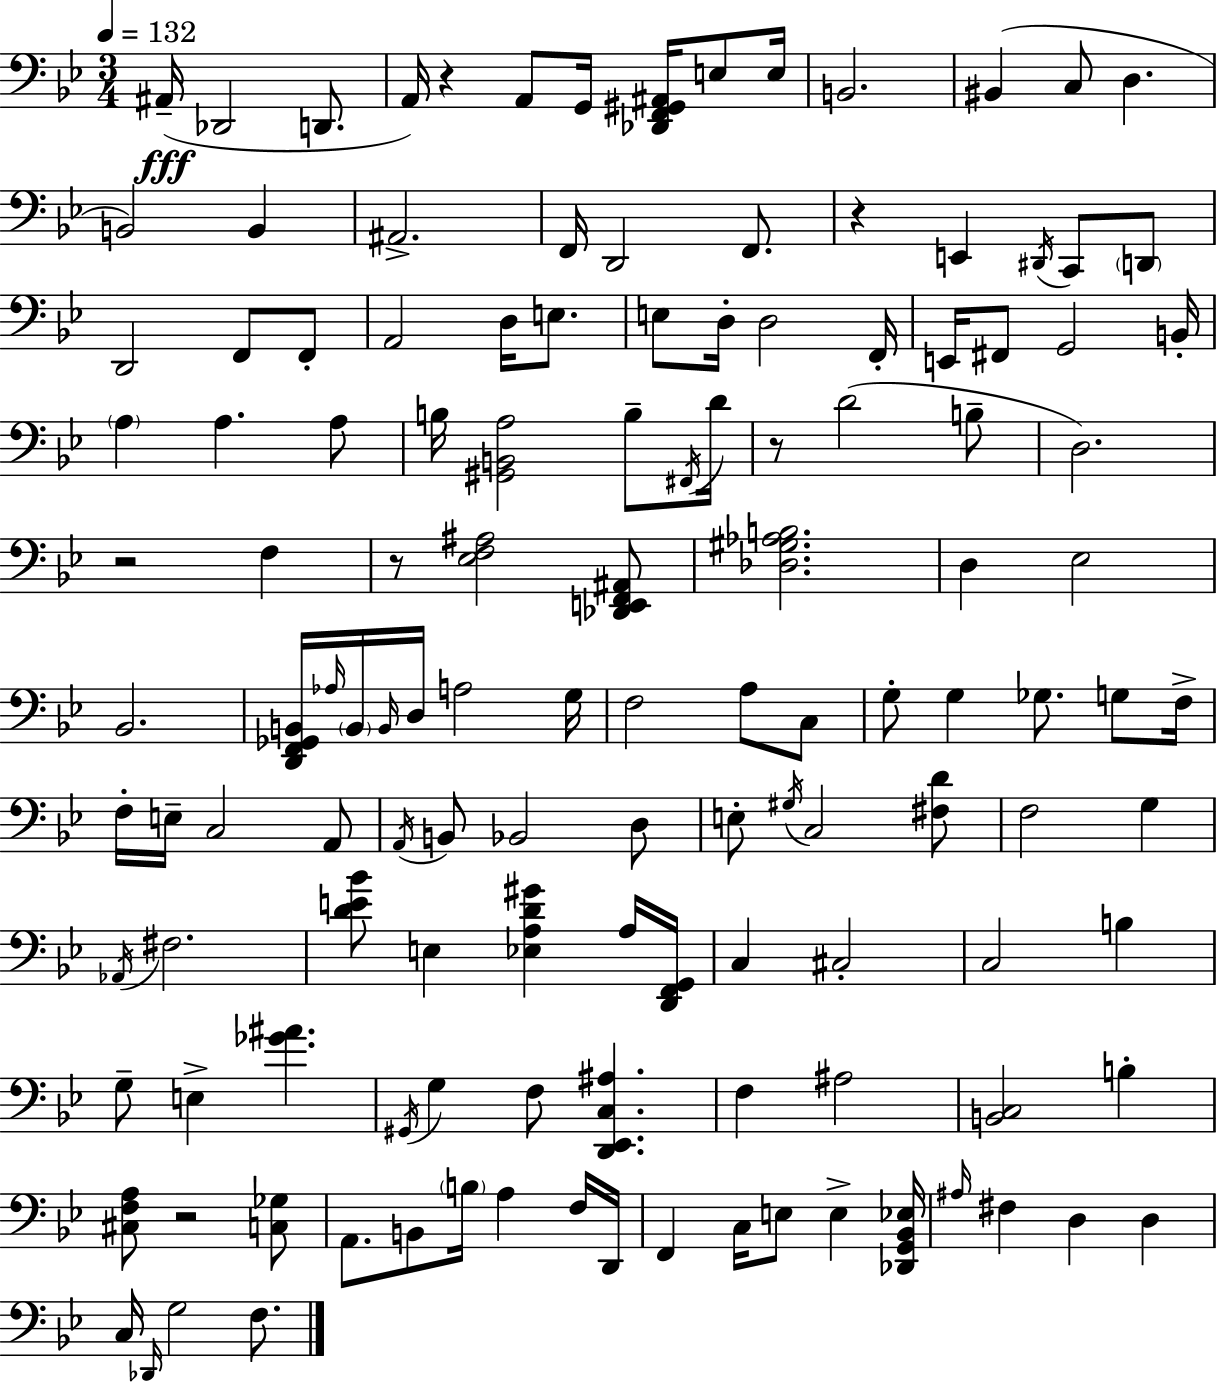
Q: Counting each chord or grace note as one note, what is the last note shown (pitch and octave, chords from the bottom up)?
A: F3